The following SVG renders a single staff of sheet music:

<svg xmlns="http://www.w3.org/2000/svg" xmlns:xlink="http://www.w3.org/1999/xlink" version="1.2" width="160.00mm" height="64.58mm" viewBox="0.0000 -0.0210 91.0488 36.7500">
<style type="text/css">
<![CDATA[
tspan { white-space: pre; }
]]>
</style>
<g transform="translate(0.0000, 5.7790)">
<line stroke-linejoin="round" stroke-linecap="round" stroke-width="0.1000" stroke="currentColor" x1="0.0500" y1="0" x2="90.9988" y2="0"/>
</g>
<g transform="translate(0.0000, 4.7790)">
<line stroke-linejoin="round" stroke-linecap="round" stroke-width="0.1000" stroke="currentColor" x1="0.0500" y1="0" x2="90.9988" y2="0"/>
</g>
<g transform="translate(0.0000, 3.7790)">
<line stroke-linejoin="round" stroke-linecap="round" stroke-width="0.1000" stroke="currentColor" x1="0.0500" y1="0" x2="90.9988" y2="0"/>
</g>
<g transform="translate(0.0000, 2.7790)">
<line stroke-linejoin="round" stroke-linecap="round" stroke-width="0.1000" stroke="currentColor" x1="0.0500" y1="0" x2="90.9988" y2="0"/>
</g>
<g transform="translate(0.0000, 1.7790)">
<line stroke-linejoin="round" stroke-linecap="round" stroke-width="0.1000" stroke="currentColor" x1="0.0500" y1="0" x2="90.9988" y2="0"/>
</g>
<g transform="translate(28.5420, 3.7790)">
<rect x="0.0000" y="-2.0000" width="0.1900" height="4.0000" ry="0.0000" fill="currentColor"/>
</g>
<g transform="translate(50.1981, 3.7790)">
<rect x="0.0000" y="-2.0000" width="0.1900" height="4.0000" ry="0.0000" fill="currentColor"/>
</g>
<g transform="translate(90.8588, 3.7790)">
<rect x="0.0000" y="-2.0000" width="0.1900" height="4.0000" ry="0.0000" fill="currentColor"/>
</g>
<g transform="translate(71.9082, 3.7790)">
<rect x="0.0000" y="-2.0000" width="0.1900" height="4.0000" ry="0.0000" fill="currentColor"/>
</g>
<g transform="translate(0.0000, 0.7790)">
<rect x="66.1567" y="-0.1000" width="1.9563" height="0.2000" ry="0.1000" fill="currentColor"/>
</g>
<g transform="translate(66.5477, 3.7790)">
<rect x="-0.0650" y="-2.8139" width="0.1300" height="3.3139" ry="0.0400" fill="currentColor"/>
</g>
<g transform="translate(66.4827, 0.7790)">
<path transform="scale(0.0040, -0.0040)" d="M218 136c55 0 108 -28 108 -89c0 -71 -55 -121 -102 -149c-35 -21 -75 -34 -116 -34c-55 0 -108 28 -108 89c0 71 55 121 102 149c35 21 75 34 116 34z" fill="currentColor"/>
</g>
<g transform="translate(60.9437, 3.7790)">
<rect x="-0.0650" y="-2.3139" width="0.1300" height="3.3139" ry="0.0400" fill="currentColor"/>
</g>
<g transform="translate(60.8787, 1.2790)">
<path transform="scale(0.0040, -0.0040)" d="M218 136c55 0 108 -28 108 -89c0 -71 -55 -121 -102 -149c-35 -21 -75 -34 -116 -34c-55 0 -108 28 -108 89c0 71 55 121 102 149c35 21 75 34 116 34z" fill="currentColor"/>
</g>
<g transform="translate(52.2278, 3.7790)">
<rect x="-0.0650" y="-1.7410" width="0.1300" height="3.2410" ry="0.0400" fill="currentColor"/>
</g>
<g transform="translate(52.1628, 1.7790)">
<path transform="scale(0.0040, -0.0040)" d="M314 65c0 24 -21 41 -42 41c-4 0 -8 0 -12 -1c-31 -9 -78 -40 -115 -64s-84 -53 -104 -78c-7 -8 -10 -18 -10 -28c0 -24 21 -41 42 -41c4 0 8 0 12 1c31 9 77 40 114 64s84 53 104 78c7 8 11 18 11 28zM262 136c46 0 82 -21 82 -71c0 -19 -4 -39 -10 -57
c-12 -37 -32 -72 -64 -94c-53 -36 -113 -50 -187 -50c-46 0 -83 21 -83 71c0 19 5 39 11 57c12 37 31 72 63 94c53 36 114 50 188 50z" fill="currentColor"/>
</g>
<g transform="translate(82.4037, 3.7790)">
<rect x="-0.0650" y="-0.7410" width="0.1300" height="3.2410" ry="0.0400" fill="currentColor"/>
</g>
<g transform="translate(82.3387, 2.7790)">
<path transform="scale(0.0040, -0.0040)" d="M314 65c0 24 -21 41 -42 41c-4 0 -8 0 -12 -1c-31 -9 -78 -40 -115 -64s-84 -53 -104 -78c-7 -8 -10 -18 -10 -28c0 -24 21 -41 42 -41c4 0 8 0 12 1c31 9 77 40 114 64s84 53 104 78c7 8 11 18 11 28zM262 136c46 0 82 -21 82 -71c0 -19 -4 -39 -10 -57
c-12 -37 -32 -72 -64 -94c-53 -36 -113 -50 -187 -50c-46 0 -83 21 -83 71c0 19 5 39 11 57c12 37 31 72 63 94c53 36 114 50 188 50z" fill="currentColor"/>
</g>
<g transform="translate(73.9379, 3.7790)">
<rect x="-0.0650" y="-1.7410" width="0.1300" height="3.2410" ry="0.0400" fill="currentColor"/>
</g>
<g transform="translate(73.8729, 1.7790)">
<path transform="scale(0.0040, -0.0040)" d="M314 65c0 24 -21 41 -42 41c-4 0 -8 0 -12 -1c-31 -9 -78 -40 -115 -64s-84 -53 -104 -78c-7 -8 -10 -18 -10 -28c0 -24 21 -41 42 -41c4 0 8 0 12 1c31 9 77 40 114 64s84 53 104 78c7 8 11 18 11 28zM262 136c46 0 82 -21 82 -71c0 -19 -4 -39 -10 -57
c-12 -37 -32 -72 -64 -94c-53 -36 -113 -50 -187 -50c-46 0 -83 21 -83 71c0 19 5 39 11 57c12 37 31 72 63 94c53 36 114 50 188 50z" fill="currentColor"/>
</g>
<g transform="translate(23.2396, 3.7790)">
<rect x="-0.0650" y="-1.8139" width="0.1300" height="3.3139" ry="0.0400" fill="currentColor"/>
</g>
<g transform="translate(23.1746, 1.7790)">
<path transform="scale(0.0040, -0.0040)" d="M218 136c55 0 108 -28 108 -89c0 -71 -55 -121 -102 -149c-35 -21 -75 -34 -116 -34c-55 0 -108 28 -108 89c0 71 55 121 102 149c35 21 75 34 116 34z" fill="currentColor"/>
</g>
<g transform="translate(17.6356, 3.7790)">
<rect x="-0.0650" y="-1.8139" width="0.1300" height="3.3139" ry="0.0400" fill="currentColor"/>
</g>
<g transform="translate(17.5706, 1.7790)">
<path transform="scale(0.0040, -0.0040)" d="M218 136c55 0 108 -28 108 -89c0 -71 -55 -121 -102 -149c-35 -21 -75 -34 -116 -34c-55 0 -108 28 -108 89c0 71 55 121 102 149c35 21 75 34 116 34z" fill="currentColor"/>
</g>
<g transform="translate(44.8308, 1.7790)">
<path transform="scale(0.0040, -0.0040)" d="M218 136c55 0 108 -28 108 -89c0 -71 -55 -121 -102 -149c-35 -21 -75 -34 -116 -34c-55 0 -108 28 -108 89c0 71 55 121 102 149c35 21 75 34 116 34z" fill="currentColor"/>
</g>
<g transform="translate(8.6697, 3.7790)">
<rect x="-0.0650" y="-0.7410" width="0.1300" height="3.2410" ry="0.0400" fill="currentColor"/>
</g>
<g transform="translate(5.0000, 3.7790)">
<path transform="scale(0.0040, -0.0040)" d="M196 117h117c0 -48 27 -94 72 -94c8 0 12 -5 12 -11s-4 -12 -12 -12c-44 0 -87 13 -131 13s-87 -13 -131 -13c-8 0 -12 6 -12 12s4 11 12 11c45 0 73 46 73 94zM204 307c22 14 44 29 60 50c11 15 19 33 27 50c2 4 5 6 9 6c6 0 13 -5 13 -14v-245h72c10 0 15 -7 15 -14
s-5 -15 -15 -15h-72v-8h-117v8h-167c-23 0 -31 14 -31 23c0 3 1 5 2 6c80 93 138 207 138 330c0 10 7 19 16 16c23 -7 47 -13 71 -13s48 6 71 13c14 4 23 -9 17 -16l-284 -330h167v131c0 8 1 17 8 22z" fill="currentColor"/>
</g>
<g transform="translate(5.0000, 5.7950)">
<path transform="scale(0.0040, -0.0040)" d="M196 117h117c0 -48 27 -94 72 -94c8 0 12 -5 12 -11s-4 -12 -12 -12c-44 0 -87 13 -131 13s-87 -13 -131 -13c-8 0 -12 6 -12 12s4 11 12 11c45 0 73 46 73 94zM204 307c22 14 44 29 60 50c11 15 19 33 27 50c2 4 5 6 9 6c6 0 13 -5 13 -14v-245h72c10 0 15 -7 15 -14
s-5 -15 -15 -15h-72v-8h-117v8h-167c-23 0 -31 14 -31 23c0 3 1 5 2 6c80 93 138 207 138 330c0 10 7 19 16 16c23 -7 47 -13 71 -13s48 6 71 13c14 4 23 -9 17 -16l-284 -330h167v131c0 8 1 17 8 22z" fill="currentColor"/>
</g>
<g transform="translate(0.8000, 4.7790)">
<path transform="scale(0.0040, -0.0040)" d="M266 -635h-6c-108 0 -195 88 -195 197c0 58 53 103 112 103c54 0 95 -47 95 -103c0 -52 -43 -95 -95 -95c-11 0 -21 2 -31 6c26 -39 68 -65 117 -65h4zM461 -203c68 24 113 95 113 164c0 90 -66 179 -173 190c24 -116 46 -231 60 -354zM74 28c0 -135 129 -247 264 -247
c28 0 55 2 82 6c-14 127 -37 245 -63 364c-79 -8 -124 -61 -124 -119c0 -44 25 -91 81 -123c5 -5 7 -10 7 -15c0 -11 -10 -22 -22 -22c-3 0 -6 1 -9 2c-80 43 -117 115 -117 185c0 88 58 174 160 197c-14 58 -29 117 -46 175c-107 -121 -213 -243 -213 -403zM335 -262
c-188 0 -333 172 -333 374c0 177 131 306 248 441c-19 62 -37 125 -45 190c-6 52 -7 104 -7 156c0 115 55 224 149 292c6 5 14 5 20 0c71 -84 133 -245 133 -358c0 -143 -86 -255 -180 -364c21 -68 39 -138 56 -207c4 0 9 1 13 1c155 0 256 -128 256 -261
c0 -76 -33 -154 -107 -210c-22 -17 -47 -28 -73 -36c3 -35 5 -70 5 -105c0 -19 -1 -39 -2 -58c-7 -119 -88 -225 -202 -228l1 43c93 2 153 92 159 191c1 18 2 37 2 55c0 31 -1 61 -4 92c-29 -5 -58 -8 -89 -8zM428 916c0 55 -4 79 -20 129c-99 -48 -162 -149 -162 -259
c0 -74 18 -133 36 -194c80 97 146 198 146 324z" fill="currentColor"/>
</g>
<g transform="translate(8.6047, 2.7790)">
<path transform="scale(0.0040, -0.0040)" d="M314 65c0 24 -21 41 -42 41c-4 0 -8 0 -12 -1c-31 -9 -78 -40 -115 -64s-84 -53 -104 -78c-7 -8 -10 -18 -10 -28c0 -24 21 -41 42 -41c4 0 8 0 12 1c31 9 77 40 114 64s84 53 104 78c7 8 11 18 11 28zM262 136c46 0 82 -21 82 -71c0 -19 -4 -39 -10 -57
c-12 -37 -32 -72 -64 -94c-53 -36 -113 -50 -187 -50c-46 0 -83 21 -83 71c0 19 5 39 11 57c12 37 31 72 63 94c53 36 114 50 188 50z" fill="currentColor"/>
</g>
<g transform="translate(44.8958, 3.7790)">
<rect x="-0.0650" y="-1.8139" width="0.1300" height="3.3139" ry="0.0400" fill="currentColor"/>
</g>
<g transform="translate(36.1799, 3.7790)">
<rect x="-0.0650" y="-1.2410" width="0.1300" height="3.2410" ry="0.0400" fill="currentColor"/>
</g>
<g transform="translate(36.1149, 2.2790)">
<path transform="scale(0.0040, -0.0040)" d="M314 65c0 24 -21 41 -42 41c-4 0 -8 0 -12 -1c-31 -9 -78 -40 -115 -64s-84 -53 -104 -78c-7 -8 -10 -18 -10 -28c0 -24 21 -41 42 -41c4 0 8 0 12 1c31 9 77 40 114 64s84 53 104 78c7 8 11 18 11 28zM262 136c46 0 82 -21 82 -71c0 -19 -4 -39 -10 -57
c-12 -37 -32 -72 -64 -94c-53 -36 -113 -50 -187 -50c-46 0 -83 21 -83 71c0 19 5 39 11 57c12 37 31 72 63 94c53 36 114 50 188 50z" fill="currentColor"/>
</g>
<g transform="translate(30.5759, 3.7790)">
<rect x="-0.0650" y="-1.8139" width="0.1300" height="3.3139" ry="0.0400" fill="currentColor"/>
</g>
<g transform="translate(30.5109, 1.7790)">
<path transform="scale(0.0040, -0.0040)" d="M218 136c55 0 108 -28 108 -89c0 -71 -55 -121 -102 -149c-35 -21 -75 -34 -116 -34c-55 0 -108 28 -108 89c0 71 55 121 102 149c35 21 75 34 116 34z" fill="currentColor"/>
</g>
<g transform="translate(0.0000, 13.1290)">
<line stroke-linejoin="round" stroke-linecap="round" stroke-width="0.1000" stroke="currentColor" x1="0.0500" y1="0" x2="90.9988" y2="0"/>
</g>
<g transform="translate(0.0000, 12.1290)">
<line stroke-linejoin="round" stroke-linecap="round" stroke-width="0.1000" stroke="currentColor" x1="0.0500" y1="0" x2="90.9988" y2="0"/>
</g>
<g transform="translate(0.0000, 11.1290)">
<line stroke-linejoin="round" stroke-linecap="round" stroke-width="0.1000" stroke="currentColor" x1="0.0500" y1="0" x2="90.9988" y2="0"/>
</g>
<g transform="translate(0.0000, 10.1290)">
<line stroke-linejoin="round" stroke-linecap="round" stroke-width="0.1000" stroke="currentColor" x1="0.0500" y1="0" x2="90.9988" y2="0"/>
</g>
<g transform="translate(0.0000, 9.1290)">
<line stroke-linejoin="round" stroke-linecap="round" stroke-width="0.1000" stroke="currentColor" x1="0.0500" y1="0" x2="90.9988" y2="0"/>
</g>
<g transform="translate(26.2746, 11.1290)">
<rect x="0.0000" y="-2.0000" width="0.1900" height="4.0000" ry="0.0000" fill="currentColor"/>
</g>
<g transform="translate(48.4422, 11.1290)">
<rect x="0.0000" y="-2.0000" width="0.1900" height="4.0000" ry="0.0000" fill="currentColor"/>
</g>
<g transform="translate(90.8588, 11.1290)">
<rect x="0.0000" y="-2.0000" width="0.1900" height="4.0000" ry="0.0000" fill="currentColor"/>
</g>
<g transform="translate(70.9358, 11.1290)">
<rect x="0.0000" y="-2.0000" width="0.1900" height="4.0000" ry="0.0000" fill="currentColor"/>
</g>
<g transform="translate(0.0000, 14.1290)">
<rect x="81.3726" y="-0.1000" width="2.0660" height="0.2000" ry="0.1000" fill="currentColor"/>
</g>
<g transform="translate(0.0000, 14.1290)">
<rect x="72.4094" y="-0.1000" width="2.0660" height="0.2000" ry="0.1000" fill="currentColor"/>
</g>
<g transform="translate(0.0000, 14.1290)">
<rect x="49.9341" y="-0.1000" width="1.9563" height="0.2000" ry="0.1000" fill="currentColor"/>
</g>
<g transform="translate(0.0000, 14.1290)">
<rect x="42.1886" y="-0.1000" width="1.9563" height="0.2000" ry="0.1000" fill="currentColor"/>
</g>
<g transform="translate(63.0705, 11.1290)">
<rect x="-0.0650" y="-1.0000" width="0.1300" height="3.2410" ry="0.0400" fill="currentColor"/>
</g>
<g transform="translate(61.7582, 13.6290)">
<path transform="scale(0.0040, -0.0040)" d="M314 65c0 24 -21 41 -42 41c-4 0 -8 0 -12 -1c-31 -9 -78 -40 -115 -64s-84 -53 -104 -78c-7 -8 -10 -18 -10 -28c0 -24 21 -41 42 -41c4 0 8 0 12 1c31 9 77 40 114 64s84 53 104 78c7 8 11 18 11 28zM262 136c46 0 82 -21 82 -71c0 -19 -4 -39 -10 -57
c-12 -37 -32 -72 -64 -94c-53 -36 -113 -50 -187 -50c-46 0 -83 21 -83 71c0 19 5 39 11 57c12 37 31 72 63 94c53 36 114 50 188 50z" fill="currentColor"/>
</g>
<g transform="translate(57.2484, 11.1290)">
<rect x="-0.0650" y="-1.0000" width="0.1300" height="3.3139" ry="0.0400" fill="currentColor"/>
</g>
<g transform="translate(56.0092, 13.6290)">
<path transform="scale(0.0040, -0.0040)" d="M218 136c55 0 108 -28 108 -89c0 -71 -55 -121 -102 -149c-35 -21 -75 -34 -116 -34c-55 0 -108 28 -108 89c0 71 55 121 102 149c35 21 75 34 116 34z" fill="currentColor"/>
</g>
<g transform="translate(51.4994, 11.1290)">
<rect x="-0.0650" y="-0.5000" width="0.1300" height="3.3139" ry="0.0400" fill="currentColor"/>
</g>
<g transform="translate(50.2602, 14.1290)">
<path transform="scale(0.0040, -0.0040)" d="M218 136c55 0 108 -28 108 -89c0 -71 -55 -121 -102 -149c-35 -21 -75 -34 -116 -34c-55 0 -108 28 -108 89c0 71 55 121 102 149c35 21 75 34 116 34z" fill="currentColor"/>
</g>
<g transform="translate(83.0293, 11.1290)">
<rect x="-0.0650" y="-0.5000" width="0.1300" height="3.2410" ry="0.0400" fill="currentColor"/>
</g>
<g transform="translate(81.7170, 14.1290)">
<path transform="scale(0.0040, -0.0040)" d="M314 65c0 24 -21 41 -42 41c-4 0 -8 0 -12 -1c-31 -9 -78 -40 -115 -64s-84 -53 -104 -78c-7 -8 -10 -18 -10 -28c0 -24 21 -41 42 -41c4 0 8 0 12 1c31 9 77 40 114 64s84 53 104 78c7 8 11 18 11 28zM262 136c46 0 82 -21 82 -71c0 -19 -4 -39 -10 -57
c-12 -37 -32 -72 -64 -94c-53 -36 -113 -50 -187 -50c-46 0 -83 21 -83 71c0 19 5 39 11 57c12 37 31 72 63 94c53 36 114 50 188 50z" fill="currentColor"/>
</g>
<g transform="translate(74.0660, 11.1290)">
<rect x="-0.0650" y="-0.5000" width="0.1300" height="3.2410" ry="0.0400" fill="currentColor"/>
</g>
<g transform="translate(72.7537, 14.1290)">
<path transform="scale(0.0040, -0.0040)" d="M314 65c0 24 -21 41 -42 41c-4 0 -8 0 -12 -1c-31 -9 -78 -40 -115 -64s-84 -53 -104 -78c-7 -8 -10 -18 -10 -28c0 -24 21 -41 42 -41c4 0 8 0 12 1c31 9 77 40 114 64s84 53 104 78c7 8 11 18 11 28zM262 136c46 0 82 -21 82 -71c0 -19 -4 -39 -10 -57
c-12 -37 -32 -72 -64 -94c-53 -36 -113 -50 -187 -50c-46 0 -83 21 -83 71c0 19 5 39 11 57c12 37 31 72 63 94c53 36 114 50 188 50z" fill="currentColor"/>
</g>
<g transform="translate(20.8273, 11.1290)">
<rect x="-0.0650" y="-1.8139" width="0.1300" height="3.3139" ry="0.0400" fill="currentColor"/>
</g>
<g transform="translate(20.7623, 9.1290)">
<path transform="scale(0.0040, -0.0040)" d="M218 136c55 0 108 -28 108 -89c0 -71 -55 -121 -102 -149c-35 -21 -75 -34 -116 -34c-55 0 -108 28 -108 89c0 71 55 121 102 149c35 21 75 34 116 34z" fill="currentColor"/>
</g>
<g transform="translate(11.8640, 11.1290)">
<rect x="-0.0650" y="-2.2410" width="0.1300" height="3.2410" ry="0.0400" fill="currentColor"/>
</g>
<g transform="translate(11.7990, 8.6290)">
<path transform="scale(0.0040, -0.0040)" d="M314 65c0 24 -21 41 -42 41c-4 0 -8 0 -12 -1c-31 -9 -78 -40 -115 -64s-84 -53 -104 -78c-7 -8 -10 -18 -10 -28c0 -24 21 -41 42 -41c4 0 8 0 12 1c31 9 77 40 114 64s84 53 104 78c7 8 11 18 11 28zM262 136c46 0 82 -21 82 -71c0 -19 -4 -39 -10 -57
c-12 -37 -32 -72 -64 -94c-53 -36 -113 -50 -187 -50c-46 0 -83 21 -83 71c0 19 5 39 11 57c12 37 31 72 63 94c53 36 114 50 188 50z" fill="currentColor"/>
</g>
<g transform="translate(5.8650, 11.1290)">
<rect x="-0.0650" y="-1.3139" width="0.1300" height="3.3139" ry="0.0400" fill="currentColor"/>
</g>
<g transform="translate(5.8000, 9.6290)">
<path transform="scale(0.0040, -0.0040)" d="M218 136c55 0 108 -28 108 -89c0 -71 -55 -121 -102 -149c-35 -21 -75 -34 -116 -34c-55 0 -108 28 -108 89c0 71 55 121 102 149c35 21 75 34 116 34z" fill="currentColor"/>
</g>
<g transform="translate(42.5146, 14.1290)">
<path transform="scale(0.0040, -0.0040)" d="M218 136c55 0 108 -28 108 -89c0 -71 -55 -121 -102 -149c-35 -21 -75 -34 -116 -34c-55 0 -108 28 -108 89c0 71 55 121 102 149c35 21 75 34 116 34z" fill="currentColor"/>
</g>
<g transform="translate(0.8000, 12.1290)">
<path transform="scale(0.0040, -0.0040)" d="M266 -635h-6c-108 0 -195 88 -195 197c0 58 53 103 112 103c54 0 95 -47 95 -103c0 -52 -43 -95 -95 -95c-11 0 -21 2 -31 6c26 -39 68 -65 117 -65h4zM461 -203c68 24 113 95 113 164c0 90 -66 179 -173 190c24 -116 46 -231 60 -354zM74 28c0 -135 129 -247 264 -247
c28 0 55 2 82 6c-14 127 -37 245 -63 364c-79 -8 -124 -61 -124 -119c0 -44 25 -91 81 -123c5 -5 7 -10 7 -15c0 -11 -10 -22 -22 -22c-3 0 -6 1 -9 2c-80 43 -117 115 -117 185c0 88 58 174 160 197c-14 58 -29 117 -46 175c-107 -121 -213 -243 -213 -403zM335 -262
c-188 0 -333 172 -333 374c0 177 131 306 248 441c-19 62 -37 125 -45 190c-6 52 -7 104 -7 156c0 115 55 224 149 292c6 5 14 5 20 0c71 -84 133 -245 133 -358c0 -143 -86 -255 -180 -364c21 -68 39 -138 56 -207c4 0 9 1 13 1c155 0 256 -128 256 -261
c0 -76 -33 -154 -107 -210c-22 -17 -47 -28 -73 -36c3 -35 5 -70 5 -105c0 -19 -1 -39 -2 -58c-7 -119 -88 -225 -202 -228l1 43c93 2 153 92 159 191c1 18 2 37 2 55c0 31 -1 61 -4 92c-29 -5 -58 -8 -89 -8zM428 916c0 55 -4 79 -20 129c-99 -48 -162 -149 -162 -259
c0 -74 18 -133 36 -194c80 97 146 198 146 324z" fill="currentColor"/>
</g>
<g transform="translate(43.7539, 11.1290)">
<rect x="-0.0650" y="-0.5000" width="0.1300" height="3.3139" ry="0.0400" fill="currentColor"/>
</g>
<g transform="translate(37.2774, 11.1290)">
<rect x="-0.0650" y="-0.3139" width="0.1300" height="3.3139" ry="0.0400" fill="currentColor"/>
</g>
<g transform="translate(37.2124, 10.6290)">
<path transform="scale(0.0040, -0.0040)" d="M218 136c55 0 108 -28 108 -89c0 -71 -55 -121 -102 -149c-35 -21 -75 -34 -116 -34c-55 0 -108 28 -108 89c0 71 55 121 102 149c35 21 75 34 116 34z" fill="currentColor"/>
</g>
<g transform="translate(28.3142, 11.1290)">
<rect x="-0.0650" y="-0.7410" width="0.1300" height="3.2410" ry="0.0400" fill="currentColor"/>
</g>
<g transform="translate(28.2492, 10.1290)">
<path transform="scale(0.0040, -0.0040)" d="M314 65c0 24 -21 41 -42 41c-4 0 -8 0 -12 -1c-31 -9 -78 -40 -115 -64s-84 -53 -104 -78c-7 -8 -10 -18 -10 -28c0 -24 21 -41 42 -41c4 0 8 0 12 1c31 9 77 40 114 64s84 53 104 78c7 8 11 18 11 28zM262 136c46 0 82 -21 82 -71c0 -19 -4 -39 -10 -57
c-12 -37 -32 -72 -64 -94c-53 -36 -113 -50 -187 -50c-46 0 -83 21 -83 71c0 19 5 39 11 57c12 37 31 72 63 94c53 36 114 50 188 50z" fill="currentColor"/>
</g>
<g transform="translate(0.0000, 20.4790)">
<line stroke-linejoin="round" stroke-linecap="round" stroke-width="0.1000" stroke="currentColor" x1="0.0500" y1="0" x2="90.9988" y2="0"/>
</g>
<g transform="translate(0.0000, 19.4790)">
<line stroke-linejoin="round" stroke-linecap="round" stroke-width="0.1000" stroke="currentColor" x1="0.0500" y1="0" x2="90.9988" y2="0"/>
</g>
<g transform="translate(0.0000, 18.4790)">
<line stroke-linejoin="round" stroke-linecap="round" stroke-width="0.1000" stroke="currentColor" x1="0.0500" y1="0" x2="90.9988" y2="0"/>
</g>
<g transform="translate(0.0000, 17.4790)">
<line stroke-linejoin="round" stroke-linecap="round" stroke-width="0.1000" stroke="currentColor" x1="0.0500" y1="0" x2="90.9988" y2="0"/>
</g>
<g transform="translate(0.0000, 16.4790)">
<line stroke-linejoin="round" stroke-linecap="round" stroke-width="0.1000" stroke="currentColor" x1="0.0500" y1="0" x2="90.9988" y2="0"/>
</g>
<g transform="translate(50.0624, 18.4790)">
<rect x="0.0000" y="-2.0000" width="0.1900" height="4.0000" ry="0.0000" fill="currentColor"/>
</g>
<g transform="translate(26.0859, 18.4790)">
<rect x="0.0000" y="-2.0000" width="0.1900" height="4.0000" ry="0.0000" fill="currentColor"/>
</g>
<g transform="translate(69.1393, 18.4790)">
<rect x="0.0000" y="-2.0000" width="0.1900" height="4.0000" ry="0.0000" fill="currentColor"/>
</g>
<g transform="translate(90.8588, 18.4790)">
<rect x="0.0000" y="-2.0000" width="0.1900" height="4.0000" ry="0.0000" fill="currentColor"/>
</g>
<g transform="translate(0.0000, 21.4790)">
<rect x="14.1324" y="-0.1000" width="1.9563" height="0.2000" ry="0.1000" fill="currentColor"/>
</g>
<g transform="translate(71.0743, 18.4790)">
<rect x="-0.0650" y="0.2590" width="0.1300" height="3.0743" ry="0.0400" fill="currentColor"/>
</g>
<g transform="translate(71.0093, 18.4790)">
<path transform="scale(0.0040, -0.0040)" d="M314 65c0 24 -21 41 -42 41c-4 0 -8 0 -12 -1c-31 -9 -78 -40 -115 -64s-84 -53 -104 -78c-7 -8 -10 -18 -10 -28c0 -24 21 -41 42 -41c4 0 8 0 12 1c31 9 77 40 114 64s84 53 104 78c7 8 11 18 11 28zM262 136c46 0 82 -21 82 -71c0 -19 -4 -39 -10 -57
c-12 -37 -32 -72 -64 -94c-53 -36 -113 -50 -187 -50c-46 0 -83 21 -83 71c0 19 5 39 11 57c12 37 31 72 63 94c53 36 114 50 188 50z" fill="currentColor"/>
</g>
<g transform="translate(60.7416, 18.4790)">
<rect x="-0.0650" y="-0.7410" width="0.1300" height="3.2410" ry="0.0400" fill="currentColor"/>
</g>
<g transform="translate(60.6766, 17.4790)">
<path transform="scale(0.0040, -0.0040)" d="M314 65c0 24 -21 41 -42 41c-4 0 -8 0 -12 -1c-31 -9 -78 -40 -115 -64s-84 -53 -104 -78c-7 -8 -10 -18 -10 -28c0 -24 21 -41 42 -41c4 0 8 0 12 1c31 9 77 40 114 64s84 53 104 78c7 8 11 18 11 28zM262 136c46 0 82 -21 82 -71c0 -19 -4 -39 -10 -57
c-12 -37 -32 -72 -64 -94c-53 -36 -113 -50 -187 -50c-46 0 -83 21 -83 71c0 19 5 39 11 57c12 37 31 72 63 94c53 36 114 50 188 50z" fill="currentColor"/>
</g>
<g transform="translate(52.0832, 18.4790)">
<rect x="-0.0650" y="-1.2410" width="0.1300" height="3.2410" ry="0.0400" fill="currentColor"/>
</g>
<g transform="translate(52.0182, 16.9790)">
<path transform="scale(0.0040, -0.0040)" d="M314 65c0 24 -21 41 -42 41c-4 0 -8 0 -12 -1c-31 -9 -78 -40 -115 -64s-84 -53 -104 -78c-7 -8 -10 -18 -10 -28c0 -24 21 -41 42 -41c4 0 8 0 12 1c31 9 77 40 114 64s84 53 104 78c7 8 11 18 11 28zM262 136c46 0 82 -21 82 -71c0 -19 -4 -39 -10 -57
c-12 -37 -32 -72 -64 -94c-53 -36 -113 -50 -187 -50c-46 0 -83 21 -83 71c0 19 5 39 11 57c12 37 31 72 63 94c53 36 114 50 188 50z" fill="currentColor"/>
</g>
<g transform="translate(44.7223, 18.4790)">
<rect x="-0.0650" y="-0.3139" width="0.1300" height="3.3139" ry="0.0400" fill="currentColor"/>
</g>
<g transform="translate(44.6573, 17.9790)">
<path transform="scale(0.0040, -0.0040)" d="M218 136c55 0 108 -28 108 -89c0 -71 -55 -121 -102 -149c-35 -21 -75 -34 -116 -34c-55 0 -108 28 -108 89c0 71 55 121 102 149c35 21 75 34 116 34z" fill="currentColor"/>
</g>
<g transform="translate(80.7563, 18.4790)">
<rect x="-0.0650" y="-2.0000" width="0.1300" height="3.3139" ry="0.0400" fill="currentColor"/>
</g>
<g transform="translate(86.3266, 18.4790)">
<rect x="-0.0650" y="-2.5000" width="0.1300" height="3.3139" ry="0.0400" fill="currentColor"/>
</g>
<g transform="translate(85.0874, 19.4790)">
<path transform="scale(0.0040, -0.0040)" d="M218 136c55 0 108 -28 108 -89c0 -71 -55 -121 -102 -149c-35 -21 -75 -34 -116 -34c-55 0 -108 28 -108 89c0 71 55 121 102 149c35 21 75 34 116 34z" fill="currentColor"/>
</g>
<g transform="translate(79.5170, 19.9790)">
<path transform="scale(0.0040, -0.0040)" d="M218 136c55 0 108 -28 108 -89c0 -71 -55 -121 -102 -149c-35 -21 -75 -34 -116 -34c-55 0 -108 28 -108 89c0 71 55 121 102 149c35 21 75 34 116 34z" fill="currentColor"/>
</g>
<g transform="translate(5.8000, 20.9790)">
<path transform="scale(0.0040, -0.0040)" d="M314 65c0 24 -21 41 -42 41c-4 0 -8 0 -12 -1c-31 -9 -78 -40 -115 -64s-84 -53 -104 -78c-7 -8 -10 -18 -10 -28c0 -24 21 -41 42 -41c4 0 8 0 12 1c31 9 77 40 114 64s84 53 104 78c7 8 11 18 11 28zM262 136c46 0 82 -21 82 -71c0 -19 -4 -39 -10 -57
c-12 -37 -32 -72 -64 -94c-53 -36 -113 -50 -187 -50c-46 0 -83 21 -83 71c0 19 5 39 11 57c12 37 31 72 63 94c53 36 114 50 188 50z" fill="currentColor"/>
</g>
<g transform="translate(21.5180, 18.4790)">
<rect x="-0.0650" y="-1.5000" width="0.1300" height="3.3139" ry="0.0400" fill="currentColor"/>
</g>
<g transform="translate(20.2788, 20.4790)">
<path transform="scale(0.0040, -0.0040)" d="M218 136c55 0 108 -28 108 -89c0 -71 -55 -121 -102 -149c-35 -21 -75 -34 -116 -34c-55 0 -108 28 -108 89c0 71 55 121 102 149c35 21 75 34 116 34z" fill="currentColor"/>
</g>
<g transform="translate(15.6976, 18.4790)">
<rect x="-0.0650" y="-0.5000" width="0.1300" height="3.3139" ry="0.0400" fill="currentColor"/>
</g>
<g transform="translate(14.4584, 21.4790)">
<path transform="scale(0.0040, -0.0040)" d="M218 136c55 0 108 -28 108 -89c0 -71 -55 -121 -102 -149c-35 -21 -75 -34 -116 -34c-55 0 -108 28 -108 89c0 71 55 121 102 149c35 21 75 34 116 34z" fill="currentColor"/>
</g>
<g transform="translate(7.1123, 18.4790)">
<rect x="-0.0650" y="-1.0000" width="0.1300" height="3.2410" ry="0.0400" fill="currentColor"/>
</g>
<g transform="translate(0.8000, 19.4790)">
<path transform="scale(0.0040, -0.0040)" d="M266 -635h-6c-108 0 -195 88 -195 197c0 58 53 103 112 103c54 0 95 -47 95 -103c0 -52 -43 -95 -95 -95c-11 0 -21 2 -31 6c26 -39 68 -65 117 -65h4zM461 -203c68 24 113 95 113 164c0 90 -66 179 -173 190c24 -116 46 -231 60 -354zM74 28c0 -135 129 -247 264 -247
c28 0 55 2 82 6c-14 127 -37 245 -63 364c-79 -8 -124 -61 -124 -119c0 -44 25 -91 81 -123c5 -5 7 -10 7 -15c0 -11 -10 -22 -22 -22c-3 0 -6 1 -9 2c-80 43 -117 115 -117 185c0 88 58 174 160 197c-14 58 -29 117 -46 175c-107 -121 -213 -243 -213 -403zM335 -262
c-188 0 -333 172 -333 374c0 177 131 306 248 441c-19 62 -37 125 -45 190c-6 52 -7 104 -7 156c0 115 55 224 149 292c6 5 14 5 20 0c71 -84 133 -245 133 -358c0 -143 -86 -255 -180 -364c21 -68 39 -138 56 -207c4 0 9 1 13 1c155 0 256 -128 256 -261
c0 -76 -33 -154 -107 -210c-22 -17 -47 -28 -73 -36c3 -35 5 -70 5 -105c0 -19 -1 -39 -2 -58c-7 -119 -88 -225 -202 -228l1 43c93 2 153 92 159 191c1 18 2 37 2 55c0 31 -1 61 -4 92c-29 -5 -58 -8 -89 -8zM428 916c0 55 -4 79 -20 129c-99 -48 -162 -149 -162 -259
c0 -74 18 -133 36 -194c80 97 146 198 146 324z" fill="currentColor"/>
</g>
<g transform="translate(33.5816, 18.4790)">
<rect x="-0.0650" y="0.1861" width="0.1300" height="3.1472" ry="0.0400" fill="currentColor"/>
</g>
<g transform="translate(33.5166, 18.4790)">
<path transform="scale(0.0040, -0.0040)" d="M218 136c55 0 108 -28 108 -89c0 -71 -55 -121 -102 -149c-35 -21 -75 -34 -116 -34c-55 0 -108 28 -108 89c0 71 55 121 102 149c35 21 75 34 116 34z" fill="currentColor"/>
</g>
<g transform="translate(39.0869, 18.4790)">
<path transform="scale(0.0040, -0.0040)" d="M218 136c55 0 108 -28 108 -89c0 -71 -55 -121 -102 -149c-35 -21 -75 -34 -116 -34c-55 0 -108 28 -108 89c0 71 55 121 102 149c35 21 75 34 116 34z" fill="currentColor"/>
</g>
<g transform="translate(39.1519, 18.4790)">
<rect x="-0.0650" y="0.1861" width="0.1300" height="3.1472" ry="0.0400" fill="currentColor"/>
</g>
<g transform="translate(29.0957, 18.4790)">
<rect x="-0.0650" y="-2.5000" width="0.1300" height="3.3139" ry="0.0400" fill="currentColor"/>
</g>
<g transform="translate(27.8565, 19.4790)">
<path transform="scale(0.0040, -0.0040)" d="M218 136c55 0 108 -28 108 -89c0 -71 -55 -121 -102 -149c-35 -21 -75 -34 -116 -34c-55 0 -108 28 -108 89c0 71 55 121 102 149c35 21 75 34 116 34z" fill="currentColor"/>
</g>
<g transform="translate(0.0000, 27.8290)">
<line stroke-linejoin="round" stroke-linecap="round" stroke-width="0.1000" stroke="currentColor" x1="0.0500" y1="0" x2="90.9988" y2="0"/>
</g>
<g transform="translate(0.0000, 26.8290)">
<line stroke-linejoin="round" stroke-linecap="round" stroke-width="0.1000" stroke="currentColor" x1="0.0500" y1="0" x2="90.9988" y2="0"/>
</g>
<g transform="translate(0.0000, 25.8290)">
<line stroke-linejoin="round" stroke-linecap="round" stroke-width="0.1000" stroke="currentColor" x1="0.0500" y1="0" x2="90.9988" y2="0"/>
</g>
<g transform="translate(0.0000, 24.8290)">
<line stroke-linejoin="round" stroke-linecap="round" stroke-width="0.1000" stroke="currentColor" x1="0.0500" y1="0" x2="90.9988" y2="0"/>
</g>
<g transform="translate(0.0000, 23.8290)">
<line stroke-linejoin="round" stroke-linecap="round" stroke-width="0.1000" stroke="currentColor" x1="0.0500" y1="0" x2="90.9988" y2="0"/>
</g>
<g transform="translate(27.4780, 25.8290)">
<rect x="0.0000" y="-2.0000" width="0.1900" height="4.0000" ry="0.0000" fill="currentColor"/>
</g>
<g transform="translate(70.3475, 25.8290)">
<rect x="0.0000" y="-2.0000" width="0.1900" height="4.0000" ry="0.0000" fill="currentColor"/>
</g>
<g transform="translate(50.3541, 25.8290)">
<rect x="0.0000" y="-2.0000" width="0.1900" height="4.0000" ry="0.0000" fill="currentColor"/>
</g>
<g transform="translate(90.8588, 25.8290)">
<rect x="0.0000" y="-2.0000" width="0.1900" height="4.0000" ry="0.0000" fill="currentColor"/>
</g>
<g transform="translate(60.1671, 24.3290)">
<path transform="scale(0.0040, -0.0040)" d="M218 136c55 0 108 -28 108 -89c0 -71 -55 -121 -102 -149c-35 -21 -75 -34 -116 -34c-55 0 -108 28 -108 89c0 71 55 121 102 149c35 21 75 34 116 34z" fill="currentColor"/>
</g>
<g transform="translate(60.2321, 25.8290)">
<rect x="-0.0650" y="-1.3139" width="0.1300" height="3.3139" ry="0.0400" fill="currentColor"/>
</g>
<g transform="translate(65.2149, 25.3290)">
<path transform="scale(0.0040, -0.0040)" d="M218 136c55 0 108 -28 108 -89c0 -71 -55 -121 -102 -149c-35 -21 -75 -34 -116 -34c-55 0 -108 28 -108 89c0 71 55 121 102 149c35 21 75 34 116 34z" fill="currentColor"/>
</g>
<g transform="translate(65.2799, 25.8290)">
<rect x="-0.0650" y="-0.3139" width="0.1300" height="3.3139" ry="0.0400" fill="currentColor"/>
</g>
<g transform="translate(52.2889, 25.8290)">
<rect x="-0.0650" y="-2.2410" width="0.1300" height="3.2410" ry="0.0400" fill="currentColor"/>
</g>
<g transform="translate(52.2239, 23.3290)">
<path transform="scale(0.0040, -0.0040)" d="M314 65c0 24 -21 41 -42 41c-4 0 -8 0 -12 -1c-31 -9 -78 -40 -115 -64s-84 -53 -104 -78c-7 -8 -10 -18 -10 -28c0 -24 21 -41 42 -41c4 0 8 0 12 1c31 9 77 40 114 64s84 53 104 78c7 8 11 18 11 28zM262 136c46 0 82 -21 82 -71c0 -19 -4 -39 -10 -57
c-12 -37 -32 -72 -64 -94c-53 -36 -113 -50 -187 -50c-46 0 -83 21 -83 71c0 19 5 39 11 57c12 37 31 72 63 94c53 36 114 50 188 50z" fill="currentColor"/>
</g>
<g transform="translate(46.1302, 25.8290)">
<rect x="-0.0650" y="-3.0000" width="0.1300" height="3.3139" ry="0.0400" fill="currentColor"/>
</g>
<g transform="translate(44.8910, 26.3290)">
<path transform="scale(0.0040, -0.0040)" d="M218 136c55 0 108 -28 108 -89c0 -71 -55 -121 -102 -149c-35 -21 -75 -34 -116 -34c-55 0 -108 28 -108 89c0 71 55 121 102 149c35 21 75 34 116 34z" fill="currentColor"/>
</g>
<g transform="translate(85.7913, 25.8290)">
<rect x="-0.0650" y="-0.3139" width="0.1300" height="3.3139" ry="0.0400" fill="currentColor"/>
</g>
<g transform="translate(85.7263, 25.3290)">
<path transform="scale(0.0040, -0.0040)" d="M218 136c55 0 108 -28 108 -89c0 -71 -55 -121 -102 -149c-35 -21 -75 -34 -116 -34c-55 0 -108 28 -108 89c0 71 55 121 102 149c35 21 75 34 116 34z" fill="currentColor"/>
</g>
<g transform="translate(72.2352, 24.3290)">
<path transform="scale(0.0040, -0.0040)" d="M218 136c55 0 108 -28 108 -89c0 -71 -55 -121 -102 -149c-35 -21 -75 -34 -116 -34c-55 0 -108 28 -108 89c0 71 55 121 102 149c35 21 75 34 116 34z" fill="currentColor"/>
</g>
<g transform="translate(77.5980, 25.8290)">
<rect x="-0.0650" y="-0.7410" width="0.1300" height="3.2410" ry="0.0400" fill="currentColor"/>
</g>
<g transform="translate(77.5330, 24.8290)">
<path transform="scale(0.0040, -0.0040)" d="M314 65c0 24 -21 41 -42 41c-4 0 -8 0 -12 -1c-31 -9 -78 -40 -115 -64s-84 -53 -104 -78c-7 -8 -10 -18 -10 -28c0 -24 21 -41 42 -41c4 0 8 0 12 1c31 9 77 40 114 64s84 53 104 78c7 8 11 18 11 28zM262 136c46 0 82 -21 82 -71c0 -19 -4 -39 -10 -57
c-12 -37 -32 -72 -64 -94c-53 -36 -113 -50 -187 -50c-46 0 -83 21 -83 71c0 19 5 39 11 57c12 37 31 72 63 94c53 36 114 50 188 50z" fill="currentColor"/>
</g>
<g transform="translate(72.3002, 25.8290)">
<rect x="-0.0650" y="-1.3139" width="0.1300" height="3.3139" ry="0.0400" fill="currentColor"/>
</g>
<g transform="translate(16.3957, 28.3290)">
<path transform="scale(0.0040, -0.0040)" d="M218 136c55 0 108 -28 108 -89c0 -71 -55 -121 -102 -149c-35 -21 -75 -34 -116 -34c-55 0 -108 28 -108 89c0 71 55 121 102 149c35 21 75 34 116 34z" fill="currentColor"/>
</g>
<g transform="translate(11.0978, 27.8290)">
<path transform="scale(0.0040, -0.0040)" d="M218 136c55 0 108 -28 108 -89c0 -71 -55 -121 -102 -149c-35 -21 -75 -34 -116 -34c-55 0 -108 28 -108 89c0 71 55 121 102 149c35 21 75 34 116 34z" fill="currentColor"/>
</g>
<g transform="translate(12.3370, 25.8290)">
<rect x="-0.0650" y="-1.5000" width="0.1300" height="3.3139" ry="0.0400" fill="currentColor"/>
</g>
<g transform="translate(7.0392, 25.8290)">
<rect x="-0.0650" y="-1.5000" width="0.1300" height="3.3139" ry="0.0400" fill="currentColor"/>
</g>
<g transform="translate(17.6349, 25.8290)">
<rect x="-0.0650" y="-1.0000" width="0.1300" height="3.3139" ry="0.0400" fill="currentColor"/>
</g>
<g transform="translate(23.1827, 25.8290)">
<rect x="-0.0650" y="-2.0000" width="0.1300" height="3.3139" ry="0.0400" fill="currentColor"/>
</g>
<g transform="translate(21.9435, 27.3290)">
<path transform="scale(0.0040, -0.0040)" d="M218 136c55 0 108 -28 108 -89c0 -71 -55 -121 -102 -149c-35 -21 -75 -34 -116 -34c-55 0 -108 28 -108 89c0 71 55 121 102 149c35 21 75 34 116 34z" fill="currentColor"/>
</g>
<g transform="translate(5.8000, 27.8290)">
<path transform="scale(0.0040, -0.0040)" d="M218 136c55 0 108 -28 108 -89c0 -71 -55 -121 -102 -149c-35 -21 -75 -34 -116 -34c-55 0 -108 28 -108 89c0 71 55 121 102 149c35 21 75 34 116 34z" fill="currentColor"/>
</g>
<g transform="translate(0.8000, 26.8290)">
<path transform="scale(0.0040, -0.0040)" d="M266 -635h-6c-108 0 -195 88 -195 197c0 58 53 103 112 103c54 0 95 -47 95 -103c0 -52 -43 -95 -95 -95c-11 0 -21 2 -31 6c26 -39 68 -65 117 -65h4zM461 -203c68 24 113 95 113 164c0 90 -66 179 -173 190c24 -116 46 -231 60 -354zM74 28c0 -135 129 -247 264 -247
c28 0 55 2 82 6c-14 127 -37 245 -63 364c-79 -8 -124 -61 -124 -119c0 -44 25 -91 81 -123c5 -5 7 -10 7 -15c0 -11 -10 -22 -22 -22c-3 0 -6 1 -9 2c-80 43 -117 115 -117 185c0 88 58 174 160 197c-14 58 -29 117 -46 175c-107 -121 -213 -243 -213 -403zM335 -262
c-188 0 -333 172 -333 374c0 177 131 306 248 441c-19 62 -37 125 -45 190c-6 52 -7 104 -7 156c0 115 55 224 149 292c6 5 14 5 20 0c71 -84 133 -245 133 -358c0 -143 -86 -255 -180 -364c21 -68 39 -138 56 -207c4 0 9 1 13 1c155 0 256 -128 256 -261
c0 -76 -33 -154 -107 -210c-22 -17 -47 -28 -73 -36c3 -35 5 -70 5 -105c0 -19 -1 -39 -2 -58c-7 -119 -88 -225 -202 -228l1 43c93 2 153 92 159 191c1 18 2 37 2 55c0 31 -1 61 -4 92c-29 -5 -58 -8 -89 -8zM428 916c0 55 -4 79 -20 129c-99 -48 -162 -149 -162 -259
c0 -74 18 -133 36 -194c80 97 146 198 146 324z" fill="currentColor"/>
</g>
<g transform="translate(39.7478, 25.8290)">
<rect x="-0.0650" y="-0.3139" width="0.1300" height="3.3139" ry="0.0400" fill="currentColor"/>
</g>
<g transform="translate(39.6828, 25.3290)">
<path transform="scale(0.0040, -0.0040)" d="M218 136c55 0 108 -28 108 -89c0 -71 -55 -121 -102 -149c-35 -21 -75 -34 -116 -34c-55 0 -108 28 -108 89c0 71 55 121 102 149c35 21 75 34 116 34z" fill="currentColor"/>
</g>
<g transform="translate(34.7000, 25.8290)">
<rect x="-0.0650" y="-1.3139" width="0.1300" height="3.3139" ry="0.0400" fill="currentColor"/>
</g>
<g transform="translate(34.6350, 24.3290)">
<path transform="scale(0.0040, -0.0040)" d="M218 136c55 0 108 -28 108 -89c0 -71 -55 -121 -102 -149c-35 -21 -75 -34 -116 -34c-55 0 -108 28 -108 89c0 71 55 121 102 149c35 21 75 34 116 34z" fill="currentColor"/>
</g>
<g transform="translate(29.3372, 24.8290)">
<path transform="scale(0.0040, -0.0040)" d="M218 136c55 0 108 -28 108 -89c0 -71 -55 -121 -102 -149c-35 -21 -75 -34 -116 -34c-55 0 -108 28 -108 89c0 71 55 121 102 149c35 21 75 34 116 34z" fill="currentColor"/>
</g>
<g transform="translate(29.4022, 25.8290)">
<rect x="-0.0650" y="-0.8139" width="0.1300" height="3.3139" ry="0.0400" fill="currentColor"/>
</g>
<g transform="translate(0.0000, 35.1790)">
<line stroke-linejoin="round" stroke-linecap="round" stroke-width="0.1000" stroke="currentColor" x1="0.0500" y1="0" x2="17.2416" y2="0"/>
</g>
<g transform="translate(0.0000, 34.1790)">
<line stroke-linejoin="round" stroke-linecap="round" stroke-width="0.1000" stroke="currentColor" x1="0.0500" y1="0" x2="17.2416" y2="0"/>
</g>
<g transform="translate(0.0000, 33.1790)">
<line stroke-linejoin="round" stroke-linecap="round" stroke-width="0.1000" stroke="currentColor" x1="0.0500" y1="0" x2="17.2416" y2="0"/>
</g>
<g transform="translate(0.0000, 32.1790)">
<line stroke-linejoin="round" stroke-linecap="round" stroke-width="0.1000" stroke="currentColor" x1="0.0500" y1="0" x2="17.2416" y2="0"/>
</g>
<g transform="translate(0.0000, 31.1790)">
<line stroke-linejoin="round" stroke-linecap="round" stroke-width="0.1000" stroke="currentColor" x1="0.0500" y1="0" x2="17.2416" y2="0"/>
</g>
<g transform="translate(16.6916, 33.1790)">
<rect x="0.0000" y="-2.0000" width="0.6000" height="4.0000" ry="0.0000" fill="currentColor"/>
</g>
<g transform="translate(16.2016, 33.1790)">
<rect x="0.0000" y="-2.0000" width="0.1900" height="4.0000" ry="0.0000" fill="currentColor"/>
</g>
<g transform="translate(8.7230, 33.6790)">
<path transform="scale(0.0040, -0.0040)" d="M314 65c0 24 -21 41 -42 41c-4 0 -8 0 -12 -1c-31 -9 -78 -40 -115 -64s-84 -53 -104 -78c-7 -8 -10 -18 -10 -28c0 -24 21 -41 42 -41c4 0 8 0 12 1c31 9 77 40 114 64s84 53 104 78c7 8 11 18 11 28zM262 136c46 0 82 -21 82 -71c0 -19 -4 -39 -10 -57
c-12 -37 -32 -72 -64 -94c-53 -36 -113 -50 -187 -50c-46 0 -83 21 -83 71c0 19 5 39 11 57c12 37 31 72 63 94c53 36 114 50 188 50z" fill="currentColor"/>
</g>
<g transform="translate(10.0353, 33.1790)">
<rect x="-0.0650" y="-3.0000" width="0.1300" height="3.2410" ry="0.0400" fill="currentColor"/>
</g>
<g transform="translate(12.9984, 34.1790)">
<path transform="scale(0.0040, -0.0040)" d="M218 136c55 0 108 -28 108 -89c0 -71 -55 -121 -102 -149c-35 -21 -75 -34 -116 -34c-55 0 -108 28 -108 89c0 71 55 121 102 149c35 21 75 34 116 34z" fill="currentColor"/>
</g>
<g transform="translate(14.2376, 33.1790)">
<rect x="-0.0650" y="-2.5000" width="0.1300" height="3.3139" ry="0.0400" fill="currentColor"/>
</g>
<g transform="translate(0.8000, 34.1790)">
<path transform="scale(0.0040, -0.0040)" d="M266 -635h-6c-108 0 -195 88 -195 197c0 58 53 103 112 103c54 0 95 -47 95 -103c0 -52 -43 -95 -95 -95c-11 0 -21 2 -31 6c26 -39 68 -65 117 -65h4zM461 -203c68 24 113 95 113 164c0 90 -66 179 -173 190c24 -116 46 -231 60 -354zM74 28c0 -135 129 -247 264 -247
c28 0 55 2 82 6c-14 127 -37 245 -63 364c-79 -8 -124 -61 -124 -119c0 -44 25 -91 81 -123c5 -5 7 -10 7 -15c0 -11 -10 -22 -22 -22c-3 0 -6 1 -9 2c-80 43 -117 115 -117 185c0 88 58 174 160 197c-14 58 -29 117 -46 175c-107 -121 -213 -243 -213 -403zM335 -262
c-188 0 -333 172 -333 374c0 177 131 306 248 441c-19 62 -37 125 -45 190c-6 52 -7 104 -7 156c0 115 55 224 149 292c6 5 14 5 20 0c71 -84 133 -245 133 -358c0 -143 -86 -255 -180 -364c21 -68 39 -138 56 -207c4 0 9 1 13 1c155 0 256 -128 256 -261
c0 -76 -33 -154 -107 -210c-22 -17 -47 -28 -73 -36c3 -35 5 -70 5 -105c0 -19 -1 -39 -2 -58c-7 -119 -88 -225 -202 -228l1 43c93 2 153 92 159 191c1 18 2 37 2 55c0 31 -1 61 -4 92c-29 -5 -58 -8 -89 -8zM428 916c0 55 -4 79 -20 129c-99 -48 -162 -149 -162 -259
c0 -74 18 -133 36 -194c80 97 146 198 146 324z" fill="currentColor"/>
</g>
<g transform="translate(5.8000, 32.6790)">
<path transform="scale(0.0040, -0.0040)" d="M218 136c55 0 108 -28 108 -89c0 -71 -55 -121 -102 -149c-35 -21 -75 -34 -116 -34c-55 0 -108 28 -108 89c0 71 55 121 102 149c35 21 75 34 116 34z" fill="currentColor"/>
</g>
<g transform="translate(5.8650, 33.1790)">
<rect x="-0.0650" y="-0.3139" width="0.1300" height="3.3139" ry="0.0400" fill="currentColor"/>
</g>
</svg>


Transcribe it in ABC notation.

X:1
T:
M:4/4
L:1/8
K:C
d4 f2 f2 | f2 e4 f2 | f4 g2 a2 | f4 d4 |
e2 g4 f2 | d4 c2 C2 | C2 D2 D4 | C4 C4 |
D4 C2 E2 | G2 B2 B2 c2 | e4 d4 | B4 F2 G2 |
E2 E2 D2 F2 | d2 e2 c2 A2 | g4 e2 c2 | e2 d4 c2 |
c2 A4 G2 |]